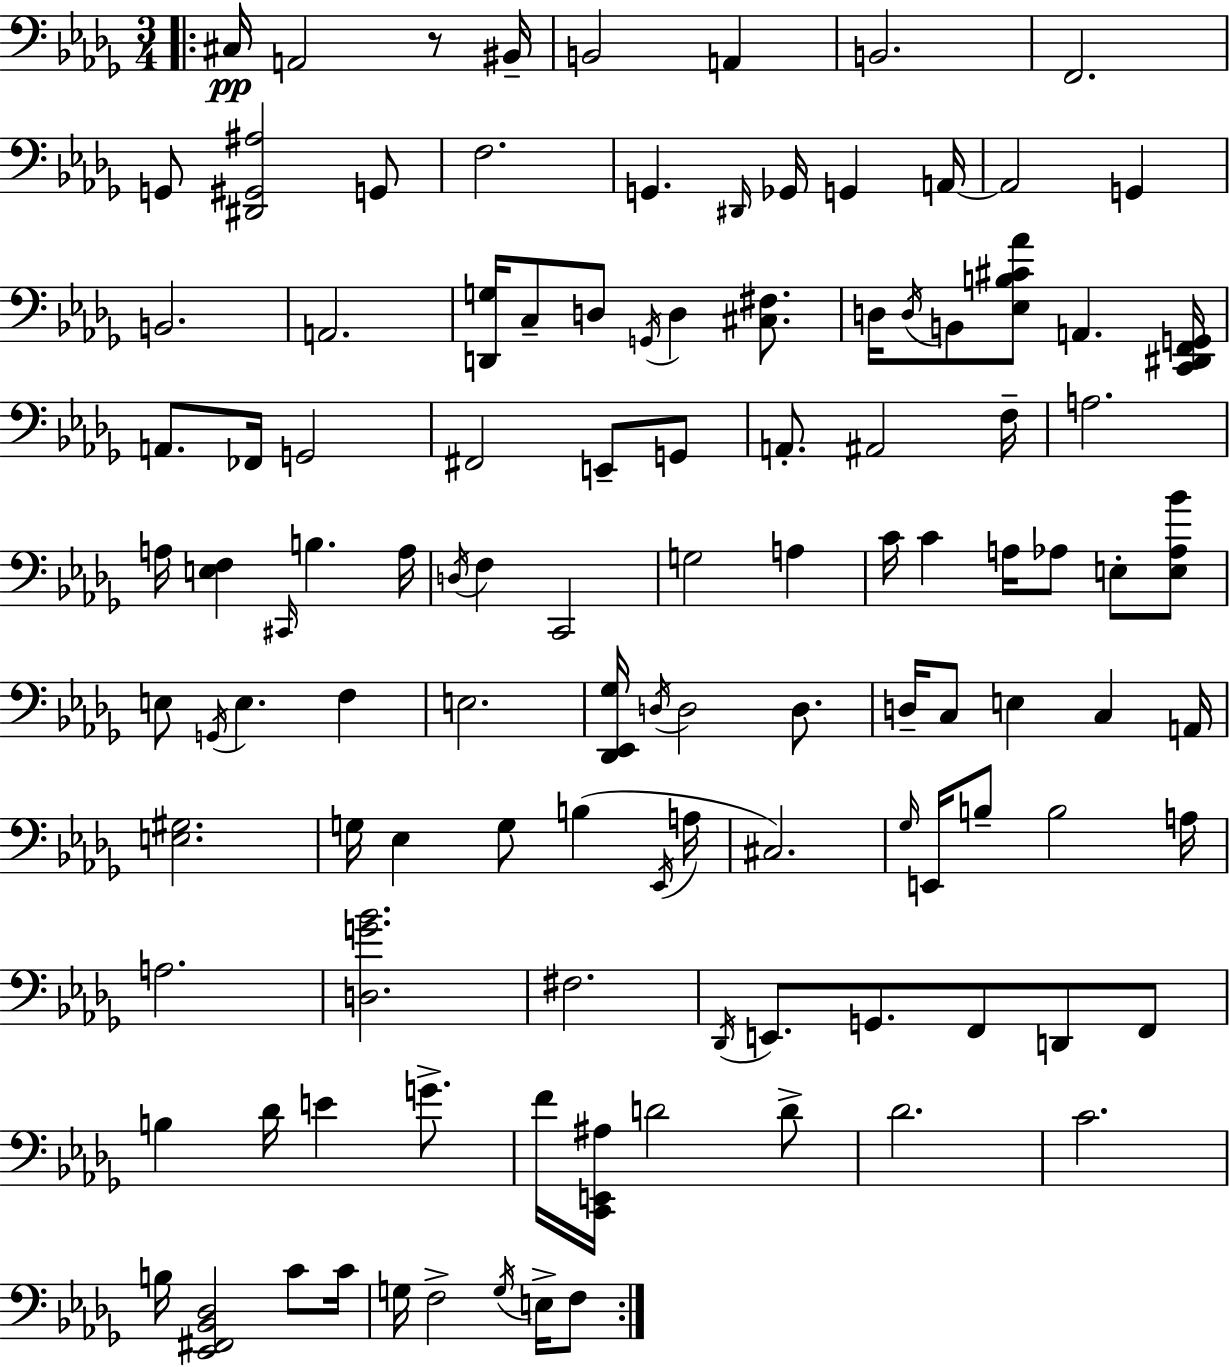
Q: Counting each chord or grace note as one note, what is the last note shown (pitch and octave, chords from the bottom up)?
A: F3